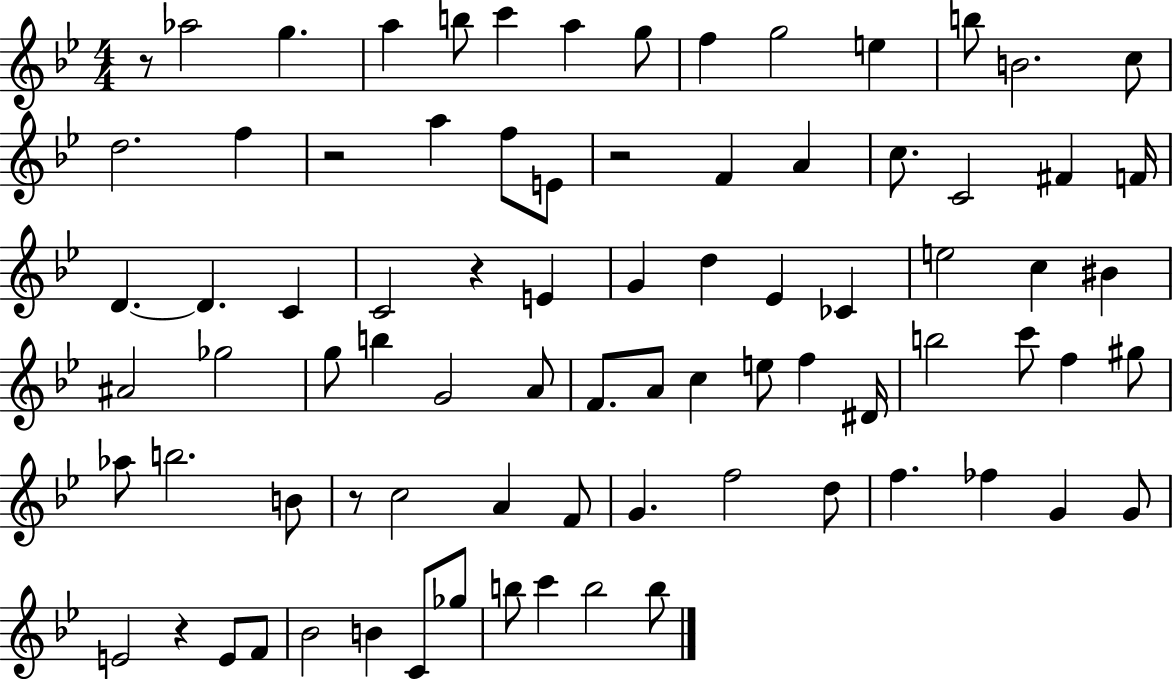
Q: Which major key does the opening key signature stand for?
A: Bb major